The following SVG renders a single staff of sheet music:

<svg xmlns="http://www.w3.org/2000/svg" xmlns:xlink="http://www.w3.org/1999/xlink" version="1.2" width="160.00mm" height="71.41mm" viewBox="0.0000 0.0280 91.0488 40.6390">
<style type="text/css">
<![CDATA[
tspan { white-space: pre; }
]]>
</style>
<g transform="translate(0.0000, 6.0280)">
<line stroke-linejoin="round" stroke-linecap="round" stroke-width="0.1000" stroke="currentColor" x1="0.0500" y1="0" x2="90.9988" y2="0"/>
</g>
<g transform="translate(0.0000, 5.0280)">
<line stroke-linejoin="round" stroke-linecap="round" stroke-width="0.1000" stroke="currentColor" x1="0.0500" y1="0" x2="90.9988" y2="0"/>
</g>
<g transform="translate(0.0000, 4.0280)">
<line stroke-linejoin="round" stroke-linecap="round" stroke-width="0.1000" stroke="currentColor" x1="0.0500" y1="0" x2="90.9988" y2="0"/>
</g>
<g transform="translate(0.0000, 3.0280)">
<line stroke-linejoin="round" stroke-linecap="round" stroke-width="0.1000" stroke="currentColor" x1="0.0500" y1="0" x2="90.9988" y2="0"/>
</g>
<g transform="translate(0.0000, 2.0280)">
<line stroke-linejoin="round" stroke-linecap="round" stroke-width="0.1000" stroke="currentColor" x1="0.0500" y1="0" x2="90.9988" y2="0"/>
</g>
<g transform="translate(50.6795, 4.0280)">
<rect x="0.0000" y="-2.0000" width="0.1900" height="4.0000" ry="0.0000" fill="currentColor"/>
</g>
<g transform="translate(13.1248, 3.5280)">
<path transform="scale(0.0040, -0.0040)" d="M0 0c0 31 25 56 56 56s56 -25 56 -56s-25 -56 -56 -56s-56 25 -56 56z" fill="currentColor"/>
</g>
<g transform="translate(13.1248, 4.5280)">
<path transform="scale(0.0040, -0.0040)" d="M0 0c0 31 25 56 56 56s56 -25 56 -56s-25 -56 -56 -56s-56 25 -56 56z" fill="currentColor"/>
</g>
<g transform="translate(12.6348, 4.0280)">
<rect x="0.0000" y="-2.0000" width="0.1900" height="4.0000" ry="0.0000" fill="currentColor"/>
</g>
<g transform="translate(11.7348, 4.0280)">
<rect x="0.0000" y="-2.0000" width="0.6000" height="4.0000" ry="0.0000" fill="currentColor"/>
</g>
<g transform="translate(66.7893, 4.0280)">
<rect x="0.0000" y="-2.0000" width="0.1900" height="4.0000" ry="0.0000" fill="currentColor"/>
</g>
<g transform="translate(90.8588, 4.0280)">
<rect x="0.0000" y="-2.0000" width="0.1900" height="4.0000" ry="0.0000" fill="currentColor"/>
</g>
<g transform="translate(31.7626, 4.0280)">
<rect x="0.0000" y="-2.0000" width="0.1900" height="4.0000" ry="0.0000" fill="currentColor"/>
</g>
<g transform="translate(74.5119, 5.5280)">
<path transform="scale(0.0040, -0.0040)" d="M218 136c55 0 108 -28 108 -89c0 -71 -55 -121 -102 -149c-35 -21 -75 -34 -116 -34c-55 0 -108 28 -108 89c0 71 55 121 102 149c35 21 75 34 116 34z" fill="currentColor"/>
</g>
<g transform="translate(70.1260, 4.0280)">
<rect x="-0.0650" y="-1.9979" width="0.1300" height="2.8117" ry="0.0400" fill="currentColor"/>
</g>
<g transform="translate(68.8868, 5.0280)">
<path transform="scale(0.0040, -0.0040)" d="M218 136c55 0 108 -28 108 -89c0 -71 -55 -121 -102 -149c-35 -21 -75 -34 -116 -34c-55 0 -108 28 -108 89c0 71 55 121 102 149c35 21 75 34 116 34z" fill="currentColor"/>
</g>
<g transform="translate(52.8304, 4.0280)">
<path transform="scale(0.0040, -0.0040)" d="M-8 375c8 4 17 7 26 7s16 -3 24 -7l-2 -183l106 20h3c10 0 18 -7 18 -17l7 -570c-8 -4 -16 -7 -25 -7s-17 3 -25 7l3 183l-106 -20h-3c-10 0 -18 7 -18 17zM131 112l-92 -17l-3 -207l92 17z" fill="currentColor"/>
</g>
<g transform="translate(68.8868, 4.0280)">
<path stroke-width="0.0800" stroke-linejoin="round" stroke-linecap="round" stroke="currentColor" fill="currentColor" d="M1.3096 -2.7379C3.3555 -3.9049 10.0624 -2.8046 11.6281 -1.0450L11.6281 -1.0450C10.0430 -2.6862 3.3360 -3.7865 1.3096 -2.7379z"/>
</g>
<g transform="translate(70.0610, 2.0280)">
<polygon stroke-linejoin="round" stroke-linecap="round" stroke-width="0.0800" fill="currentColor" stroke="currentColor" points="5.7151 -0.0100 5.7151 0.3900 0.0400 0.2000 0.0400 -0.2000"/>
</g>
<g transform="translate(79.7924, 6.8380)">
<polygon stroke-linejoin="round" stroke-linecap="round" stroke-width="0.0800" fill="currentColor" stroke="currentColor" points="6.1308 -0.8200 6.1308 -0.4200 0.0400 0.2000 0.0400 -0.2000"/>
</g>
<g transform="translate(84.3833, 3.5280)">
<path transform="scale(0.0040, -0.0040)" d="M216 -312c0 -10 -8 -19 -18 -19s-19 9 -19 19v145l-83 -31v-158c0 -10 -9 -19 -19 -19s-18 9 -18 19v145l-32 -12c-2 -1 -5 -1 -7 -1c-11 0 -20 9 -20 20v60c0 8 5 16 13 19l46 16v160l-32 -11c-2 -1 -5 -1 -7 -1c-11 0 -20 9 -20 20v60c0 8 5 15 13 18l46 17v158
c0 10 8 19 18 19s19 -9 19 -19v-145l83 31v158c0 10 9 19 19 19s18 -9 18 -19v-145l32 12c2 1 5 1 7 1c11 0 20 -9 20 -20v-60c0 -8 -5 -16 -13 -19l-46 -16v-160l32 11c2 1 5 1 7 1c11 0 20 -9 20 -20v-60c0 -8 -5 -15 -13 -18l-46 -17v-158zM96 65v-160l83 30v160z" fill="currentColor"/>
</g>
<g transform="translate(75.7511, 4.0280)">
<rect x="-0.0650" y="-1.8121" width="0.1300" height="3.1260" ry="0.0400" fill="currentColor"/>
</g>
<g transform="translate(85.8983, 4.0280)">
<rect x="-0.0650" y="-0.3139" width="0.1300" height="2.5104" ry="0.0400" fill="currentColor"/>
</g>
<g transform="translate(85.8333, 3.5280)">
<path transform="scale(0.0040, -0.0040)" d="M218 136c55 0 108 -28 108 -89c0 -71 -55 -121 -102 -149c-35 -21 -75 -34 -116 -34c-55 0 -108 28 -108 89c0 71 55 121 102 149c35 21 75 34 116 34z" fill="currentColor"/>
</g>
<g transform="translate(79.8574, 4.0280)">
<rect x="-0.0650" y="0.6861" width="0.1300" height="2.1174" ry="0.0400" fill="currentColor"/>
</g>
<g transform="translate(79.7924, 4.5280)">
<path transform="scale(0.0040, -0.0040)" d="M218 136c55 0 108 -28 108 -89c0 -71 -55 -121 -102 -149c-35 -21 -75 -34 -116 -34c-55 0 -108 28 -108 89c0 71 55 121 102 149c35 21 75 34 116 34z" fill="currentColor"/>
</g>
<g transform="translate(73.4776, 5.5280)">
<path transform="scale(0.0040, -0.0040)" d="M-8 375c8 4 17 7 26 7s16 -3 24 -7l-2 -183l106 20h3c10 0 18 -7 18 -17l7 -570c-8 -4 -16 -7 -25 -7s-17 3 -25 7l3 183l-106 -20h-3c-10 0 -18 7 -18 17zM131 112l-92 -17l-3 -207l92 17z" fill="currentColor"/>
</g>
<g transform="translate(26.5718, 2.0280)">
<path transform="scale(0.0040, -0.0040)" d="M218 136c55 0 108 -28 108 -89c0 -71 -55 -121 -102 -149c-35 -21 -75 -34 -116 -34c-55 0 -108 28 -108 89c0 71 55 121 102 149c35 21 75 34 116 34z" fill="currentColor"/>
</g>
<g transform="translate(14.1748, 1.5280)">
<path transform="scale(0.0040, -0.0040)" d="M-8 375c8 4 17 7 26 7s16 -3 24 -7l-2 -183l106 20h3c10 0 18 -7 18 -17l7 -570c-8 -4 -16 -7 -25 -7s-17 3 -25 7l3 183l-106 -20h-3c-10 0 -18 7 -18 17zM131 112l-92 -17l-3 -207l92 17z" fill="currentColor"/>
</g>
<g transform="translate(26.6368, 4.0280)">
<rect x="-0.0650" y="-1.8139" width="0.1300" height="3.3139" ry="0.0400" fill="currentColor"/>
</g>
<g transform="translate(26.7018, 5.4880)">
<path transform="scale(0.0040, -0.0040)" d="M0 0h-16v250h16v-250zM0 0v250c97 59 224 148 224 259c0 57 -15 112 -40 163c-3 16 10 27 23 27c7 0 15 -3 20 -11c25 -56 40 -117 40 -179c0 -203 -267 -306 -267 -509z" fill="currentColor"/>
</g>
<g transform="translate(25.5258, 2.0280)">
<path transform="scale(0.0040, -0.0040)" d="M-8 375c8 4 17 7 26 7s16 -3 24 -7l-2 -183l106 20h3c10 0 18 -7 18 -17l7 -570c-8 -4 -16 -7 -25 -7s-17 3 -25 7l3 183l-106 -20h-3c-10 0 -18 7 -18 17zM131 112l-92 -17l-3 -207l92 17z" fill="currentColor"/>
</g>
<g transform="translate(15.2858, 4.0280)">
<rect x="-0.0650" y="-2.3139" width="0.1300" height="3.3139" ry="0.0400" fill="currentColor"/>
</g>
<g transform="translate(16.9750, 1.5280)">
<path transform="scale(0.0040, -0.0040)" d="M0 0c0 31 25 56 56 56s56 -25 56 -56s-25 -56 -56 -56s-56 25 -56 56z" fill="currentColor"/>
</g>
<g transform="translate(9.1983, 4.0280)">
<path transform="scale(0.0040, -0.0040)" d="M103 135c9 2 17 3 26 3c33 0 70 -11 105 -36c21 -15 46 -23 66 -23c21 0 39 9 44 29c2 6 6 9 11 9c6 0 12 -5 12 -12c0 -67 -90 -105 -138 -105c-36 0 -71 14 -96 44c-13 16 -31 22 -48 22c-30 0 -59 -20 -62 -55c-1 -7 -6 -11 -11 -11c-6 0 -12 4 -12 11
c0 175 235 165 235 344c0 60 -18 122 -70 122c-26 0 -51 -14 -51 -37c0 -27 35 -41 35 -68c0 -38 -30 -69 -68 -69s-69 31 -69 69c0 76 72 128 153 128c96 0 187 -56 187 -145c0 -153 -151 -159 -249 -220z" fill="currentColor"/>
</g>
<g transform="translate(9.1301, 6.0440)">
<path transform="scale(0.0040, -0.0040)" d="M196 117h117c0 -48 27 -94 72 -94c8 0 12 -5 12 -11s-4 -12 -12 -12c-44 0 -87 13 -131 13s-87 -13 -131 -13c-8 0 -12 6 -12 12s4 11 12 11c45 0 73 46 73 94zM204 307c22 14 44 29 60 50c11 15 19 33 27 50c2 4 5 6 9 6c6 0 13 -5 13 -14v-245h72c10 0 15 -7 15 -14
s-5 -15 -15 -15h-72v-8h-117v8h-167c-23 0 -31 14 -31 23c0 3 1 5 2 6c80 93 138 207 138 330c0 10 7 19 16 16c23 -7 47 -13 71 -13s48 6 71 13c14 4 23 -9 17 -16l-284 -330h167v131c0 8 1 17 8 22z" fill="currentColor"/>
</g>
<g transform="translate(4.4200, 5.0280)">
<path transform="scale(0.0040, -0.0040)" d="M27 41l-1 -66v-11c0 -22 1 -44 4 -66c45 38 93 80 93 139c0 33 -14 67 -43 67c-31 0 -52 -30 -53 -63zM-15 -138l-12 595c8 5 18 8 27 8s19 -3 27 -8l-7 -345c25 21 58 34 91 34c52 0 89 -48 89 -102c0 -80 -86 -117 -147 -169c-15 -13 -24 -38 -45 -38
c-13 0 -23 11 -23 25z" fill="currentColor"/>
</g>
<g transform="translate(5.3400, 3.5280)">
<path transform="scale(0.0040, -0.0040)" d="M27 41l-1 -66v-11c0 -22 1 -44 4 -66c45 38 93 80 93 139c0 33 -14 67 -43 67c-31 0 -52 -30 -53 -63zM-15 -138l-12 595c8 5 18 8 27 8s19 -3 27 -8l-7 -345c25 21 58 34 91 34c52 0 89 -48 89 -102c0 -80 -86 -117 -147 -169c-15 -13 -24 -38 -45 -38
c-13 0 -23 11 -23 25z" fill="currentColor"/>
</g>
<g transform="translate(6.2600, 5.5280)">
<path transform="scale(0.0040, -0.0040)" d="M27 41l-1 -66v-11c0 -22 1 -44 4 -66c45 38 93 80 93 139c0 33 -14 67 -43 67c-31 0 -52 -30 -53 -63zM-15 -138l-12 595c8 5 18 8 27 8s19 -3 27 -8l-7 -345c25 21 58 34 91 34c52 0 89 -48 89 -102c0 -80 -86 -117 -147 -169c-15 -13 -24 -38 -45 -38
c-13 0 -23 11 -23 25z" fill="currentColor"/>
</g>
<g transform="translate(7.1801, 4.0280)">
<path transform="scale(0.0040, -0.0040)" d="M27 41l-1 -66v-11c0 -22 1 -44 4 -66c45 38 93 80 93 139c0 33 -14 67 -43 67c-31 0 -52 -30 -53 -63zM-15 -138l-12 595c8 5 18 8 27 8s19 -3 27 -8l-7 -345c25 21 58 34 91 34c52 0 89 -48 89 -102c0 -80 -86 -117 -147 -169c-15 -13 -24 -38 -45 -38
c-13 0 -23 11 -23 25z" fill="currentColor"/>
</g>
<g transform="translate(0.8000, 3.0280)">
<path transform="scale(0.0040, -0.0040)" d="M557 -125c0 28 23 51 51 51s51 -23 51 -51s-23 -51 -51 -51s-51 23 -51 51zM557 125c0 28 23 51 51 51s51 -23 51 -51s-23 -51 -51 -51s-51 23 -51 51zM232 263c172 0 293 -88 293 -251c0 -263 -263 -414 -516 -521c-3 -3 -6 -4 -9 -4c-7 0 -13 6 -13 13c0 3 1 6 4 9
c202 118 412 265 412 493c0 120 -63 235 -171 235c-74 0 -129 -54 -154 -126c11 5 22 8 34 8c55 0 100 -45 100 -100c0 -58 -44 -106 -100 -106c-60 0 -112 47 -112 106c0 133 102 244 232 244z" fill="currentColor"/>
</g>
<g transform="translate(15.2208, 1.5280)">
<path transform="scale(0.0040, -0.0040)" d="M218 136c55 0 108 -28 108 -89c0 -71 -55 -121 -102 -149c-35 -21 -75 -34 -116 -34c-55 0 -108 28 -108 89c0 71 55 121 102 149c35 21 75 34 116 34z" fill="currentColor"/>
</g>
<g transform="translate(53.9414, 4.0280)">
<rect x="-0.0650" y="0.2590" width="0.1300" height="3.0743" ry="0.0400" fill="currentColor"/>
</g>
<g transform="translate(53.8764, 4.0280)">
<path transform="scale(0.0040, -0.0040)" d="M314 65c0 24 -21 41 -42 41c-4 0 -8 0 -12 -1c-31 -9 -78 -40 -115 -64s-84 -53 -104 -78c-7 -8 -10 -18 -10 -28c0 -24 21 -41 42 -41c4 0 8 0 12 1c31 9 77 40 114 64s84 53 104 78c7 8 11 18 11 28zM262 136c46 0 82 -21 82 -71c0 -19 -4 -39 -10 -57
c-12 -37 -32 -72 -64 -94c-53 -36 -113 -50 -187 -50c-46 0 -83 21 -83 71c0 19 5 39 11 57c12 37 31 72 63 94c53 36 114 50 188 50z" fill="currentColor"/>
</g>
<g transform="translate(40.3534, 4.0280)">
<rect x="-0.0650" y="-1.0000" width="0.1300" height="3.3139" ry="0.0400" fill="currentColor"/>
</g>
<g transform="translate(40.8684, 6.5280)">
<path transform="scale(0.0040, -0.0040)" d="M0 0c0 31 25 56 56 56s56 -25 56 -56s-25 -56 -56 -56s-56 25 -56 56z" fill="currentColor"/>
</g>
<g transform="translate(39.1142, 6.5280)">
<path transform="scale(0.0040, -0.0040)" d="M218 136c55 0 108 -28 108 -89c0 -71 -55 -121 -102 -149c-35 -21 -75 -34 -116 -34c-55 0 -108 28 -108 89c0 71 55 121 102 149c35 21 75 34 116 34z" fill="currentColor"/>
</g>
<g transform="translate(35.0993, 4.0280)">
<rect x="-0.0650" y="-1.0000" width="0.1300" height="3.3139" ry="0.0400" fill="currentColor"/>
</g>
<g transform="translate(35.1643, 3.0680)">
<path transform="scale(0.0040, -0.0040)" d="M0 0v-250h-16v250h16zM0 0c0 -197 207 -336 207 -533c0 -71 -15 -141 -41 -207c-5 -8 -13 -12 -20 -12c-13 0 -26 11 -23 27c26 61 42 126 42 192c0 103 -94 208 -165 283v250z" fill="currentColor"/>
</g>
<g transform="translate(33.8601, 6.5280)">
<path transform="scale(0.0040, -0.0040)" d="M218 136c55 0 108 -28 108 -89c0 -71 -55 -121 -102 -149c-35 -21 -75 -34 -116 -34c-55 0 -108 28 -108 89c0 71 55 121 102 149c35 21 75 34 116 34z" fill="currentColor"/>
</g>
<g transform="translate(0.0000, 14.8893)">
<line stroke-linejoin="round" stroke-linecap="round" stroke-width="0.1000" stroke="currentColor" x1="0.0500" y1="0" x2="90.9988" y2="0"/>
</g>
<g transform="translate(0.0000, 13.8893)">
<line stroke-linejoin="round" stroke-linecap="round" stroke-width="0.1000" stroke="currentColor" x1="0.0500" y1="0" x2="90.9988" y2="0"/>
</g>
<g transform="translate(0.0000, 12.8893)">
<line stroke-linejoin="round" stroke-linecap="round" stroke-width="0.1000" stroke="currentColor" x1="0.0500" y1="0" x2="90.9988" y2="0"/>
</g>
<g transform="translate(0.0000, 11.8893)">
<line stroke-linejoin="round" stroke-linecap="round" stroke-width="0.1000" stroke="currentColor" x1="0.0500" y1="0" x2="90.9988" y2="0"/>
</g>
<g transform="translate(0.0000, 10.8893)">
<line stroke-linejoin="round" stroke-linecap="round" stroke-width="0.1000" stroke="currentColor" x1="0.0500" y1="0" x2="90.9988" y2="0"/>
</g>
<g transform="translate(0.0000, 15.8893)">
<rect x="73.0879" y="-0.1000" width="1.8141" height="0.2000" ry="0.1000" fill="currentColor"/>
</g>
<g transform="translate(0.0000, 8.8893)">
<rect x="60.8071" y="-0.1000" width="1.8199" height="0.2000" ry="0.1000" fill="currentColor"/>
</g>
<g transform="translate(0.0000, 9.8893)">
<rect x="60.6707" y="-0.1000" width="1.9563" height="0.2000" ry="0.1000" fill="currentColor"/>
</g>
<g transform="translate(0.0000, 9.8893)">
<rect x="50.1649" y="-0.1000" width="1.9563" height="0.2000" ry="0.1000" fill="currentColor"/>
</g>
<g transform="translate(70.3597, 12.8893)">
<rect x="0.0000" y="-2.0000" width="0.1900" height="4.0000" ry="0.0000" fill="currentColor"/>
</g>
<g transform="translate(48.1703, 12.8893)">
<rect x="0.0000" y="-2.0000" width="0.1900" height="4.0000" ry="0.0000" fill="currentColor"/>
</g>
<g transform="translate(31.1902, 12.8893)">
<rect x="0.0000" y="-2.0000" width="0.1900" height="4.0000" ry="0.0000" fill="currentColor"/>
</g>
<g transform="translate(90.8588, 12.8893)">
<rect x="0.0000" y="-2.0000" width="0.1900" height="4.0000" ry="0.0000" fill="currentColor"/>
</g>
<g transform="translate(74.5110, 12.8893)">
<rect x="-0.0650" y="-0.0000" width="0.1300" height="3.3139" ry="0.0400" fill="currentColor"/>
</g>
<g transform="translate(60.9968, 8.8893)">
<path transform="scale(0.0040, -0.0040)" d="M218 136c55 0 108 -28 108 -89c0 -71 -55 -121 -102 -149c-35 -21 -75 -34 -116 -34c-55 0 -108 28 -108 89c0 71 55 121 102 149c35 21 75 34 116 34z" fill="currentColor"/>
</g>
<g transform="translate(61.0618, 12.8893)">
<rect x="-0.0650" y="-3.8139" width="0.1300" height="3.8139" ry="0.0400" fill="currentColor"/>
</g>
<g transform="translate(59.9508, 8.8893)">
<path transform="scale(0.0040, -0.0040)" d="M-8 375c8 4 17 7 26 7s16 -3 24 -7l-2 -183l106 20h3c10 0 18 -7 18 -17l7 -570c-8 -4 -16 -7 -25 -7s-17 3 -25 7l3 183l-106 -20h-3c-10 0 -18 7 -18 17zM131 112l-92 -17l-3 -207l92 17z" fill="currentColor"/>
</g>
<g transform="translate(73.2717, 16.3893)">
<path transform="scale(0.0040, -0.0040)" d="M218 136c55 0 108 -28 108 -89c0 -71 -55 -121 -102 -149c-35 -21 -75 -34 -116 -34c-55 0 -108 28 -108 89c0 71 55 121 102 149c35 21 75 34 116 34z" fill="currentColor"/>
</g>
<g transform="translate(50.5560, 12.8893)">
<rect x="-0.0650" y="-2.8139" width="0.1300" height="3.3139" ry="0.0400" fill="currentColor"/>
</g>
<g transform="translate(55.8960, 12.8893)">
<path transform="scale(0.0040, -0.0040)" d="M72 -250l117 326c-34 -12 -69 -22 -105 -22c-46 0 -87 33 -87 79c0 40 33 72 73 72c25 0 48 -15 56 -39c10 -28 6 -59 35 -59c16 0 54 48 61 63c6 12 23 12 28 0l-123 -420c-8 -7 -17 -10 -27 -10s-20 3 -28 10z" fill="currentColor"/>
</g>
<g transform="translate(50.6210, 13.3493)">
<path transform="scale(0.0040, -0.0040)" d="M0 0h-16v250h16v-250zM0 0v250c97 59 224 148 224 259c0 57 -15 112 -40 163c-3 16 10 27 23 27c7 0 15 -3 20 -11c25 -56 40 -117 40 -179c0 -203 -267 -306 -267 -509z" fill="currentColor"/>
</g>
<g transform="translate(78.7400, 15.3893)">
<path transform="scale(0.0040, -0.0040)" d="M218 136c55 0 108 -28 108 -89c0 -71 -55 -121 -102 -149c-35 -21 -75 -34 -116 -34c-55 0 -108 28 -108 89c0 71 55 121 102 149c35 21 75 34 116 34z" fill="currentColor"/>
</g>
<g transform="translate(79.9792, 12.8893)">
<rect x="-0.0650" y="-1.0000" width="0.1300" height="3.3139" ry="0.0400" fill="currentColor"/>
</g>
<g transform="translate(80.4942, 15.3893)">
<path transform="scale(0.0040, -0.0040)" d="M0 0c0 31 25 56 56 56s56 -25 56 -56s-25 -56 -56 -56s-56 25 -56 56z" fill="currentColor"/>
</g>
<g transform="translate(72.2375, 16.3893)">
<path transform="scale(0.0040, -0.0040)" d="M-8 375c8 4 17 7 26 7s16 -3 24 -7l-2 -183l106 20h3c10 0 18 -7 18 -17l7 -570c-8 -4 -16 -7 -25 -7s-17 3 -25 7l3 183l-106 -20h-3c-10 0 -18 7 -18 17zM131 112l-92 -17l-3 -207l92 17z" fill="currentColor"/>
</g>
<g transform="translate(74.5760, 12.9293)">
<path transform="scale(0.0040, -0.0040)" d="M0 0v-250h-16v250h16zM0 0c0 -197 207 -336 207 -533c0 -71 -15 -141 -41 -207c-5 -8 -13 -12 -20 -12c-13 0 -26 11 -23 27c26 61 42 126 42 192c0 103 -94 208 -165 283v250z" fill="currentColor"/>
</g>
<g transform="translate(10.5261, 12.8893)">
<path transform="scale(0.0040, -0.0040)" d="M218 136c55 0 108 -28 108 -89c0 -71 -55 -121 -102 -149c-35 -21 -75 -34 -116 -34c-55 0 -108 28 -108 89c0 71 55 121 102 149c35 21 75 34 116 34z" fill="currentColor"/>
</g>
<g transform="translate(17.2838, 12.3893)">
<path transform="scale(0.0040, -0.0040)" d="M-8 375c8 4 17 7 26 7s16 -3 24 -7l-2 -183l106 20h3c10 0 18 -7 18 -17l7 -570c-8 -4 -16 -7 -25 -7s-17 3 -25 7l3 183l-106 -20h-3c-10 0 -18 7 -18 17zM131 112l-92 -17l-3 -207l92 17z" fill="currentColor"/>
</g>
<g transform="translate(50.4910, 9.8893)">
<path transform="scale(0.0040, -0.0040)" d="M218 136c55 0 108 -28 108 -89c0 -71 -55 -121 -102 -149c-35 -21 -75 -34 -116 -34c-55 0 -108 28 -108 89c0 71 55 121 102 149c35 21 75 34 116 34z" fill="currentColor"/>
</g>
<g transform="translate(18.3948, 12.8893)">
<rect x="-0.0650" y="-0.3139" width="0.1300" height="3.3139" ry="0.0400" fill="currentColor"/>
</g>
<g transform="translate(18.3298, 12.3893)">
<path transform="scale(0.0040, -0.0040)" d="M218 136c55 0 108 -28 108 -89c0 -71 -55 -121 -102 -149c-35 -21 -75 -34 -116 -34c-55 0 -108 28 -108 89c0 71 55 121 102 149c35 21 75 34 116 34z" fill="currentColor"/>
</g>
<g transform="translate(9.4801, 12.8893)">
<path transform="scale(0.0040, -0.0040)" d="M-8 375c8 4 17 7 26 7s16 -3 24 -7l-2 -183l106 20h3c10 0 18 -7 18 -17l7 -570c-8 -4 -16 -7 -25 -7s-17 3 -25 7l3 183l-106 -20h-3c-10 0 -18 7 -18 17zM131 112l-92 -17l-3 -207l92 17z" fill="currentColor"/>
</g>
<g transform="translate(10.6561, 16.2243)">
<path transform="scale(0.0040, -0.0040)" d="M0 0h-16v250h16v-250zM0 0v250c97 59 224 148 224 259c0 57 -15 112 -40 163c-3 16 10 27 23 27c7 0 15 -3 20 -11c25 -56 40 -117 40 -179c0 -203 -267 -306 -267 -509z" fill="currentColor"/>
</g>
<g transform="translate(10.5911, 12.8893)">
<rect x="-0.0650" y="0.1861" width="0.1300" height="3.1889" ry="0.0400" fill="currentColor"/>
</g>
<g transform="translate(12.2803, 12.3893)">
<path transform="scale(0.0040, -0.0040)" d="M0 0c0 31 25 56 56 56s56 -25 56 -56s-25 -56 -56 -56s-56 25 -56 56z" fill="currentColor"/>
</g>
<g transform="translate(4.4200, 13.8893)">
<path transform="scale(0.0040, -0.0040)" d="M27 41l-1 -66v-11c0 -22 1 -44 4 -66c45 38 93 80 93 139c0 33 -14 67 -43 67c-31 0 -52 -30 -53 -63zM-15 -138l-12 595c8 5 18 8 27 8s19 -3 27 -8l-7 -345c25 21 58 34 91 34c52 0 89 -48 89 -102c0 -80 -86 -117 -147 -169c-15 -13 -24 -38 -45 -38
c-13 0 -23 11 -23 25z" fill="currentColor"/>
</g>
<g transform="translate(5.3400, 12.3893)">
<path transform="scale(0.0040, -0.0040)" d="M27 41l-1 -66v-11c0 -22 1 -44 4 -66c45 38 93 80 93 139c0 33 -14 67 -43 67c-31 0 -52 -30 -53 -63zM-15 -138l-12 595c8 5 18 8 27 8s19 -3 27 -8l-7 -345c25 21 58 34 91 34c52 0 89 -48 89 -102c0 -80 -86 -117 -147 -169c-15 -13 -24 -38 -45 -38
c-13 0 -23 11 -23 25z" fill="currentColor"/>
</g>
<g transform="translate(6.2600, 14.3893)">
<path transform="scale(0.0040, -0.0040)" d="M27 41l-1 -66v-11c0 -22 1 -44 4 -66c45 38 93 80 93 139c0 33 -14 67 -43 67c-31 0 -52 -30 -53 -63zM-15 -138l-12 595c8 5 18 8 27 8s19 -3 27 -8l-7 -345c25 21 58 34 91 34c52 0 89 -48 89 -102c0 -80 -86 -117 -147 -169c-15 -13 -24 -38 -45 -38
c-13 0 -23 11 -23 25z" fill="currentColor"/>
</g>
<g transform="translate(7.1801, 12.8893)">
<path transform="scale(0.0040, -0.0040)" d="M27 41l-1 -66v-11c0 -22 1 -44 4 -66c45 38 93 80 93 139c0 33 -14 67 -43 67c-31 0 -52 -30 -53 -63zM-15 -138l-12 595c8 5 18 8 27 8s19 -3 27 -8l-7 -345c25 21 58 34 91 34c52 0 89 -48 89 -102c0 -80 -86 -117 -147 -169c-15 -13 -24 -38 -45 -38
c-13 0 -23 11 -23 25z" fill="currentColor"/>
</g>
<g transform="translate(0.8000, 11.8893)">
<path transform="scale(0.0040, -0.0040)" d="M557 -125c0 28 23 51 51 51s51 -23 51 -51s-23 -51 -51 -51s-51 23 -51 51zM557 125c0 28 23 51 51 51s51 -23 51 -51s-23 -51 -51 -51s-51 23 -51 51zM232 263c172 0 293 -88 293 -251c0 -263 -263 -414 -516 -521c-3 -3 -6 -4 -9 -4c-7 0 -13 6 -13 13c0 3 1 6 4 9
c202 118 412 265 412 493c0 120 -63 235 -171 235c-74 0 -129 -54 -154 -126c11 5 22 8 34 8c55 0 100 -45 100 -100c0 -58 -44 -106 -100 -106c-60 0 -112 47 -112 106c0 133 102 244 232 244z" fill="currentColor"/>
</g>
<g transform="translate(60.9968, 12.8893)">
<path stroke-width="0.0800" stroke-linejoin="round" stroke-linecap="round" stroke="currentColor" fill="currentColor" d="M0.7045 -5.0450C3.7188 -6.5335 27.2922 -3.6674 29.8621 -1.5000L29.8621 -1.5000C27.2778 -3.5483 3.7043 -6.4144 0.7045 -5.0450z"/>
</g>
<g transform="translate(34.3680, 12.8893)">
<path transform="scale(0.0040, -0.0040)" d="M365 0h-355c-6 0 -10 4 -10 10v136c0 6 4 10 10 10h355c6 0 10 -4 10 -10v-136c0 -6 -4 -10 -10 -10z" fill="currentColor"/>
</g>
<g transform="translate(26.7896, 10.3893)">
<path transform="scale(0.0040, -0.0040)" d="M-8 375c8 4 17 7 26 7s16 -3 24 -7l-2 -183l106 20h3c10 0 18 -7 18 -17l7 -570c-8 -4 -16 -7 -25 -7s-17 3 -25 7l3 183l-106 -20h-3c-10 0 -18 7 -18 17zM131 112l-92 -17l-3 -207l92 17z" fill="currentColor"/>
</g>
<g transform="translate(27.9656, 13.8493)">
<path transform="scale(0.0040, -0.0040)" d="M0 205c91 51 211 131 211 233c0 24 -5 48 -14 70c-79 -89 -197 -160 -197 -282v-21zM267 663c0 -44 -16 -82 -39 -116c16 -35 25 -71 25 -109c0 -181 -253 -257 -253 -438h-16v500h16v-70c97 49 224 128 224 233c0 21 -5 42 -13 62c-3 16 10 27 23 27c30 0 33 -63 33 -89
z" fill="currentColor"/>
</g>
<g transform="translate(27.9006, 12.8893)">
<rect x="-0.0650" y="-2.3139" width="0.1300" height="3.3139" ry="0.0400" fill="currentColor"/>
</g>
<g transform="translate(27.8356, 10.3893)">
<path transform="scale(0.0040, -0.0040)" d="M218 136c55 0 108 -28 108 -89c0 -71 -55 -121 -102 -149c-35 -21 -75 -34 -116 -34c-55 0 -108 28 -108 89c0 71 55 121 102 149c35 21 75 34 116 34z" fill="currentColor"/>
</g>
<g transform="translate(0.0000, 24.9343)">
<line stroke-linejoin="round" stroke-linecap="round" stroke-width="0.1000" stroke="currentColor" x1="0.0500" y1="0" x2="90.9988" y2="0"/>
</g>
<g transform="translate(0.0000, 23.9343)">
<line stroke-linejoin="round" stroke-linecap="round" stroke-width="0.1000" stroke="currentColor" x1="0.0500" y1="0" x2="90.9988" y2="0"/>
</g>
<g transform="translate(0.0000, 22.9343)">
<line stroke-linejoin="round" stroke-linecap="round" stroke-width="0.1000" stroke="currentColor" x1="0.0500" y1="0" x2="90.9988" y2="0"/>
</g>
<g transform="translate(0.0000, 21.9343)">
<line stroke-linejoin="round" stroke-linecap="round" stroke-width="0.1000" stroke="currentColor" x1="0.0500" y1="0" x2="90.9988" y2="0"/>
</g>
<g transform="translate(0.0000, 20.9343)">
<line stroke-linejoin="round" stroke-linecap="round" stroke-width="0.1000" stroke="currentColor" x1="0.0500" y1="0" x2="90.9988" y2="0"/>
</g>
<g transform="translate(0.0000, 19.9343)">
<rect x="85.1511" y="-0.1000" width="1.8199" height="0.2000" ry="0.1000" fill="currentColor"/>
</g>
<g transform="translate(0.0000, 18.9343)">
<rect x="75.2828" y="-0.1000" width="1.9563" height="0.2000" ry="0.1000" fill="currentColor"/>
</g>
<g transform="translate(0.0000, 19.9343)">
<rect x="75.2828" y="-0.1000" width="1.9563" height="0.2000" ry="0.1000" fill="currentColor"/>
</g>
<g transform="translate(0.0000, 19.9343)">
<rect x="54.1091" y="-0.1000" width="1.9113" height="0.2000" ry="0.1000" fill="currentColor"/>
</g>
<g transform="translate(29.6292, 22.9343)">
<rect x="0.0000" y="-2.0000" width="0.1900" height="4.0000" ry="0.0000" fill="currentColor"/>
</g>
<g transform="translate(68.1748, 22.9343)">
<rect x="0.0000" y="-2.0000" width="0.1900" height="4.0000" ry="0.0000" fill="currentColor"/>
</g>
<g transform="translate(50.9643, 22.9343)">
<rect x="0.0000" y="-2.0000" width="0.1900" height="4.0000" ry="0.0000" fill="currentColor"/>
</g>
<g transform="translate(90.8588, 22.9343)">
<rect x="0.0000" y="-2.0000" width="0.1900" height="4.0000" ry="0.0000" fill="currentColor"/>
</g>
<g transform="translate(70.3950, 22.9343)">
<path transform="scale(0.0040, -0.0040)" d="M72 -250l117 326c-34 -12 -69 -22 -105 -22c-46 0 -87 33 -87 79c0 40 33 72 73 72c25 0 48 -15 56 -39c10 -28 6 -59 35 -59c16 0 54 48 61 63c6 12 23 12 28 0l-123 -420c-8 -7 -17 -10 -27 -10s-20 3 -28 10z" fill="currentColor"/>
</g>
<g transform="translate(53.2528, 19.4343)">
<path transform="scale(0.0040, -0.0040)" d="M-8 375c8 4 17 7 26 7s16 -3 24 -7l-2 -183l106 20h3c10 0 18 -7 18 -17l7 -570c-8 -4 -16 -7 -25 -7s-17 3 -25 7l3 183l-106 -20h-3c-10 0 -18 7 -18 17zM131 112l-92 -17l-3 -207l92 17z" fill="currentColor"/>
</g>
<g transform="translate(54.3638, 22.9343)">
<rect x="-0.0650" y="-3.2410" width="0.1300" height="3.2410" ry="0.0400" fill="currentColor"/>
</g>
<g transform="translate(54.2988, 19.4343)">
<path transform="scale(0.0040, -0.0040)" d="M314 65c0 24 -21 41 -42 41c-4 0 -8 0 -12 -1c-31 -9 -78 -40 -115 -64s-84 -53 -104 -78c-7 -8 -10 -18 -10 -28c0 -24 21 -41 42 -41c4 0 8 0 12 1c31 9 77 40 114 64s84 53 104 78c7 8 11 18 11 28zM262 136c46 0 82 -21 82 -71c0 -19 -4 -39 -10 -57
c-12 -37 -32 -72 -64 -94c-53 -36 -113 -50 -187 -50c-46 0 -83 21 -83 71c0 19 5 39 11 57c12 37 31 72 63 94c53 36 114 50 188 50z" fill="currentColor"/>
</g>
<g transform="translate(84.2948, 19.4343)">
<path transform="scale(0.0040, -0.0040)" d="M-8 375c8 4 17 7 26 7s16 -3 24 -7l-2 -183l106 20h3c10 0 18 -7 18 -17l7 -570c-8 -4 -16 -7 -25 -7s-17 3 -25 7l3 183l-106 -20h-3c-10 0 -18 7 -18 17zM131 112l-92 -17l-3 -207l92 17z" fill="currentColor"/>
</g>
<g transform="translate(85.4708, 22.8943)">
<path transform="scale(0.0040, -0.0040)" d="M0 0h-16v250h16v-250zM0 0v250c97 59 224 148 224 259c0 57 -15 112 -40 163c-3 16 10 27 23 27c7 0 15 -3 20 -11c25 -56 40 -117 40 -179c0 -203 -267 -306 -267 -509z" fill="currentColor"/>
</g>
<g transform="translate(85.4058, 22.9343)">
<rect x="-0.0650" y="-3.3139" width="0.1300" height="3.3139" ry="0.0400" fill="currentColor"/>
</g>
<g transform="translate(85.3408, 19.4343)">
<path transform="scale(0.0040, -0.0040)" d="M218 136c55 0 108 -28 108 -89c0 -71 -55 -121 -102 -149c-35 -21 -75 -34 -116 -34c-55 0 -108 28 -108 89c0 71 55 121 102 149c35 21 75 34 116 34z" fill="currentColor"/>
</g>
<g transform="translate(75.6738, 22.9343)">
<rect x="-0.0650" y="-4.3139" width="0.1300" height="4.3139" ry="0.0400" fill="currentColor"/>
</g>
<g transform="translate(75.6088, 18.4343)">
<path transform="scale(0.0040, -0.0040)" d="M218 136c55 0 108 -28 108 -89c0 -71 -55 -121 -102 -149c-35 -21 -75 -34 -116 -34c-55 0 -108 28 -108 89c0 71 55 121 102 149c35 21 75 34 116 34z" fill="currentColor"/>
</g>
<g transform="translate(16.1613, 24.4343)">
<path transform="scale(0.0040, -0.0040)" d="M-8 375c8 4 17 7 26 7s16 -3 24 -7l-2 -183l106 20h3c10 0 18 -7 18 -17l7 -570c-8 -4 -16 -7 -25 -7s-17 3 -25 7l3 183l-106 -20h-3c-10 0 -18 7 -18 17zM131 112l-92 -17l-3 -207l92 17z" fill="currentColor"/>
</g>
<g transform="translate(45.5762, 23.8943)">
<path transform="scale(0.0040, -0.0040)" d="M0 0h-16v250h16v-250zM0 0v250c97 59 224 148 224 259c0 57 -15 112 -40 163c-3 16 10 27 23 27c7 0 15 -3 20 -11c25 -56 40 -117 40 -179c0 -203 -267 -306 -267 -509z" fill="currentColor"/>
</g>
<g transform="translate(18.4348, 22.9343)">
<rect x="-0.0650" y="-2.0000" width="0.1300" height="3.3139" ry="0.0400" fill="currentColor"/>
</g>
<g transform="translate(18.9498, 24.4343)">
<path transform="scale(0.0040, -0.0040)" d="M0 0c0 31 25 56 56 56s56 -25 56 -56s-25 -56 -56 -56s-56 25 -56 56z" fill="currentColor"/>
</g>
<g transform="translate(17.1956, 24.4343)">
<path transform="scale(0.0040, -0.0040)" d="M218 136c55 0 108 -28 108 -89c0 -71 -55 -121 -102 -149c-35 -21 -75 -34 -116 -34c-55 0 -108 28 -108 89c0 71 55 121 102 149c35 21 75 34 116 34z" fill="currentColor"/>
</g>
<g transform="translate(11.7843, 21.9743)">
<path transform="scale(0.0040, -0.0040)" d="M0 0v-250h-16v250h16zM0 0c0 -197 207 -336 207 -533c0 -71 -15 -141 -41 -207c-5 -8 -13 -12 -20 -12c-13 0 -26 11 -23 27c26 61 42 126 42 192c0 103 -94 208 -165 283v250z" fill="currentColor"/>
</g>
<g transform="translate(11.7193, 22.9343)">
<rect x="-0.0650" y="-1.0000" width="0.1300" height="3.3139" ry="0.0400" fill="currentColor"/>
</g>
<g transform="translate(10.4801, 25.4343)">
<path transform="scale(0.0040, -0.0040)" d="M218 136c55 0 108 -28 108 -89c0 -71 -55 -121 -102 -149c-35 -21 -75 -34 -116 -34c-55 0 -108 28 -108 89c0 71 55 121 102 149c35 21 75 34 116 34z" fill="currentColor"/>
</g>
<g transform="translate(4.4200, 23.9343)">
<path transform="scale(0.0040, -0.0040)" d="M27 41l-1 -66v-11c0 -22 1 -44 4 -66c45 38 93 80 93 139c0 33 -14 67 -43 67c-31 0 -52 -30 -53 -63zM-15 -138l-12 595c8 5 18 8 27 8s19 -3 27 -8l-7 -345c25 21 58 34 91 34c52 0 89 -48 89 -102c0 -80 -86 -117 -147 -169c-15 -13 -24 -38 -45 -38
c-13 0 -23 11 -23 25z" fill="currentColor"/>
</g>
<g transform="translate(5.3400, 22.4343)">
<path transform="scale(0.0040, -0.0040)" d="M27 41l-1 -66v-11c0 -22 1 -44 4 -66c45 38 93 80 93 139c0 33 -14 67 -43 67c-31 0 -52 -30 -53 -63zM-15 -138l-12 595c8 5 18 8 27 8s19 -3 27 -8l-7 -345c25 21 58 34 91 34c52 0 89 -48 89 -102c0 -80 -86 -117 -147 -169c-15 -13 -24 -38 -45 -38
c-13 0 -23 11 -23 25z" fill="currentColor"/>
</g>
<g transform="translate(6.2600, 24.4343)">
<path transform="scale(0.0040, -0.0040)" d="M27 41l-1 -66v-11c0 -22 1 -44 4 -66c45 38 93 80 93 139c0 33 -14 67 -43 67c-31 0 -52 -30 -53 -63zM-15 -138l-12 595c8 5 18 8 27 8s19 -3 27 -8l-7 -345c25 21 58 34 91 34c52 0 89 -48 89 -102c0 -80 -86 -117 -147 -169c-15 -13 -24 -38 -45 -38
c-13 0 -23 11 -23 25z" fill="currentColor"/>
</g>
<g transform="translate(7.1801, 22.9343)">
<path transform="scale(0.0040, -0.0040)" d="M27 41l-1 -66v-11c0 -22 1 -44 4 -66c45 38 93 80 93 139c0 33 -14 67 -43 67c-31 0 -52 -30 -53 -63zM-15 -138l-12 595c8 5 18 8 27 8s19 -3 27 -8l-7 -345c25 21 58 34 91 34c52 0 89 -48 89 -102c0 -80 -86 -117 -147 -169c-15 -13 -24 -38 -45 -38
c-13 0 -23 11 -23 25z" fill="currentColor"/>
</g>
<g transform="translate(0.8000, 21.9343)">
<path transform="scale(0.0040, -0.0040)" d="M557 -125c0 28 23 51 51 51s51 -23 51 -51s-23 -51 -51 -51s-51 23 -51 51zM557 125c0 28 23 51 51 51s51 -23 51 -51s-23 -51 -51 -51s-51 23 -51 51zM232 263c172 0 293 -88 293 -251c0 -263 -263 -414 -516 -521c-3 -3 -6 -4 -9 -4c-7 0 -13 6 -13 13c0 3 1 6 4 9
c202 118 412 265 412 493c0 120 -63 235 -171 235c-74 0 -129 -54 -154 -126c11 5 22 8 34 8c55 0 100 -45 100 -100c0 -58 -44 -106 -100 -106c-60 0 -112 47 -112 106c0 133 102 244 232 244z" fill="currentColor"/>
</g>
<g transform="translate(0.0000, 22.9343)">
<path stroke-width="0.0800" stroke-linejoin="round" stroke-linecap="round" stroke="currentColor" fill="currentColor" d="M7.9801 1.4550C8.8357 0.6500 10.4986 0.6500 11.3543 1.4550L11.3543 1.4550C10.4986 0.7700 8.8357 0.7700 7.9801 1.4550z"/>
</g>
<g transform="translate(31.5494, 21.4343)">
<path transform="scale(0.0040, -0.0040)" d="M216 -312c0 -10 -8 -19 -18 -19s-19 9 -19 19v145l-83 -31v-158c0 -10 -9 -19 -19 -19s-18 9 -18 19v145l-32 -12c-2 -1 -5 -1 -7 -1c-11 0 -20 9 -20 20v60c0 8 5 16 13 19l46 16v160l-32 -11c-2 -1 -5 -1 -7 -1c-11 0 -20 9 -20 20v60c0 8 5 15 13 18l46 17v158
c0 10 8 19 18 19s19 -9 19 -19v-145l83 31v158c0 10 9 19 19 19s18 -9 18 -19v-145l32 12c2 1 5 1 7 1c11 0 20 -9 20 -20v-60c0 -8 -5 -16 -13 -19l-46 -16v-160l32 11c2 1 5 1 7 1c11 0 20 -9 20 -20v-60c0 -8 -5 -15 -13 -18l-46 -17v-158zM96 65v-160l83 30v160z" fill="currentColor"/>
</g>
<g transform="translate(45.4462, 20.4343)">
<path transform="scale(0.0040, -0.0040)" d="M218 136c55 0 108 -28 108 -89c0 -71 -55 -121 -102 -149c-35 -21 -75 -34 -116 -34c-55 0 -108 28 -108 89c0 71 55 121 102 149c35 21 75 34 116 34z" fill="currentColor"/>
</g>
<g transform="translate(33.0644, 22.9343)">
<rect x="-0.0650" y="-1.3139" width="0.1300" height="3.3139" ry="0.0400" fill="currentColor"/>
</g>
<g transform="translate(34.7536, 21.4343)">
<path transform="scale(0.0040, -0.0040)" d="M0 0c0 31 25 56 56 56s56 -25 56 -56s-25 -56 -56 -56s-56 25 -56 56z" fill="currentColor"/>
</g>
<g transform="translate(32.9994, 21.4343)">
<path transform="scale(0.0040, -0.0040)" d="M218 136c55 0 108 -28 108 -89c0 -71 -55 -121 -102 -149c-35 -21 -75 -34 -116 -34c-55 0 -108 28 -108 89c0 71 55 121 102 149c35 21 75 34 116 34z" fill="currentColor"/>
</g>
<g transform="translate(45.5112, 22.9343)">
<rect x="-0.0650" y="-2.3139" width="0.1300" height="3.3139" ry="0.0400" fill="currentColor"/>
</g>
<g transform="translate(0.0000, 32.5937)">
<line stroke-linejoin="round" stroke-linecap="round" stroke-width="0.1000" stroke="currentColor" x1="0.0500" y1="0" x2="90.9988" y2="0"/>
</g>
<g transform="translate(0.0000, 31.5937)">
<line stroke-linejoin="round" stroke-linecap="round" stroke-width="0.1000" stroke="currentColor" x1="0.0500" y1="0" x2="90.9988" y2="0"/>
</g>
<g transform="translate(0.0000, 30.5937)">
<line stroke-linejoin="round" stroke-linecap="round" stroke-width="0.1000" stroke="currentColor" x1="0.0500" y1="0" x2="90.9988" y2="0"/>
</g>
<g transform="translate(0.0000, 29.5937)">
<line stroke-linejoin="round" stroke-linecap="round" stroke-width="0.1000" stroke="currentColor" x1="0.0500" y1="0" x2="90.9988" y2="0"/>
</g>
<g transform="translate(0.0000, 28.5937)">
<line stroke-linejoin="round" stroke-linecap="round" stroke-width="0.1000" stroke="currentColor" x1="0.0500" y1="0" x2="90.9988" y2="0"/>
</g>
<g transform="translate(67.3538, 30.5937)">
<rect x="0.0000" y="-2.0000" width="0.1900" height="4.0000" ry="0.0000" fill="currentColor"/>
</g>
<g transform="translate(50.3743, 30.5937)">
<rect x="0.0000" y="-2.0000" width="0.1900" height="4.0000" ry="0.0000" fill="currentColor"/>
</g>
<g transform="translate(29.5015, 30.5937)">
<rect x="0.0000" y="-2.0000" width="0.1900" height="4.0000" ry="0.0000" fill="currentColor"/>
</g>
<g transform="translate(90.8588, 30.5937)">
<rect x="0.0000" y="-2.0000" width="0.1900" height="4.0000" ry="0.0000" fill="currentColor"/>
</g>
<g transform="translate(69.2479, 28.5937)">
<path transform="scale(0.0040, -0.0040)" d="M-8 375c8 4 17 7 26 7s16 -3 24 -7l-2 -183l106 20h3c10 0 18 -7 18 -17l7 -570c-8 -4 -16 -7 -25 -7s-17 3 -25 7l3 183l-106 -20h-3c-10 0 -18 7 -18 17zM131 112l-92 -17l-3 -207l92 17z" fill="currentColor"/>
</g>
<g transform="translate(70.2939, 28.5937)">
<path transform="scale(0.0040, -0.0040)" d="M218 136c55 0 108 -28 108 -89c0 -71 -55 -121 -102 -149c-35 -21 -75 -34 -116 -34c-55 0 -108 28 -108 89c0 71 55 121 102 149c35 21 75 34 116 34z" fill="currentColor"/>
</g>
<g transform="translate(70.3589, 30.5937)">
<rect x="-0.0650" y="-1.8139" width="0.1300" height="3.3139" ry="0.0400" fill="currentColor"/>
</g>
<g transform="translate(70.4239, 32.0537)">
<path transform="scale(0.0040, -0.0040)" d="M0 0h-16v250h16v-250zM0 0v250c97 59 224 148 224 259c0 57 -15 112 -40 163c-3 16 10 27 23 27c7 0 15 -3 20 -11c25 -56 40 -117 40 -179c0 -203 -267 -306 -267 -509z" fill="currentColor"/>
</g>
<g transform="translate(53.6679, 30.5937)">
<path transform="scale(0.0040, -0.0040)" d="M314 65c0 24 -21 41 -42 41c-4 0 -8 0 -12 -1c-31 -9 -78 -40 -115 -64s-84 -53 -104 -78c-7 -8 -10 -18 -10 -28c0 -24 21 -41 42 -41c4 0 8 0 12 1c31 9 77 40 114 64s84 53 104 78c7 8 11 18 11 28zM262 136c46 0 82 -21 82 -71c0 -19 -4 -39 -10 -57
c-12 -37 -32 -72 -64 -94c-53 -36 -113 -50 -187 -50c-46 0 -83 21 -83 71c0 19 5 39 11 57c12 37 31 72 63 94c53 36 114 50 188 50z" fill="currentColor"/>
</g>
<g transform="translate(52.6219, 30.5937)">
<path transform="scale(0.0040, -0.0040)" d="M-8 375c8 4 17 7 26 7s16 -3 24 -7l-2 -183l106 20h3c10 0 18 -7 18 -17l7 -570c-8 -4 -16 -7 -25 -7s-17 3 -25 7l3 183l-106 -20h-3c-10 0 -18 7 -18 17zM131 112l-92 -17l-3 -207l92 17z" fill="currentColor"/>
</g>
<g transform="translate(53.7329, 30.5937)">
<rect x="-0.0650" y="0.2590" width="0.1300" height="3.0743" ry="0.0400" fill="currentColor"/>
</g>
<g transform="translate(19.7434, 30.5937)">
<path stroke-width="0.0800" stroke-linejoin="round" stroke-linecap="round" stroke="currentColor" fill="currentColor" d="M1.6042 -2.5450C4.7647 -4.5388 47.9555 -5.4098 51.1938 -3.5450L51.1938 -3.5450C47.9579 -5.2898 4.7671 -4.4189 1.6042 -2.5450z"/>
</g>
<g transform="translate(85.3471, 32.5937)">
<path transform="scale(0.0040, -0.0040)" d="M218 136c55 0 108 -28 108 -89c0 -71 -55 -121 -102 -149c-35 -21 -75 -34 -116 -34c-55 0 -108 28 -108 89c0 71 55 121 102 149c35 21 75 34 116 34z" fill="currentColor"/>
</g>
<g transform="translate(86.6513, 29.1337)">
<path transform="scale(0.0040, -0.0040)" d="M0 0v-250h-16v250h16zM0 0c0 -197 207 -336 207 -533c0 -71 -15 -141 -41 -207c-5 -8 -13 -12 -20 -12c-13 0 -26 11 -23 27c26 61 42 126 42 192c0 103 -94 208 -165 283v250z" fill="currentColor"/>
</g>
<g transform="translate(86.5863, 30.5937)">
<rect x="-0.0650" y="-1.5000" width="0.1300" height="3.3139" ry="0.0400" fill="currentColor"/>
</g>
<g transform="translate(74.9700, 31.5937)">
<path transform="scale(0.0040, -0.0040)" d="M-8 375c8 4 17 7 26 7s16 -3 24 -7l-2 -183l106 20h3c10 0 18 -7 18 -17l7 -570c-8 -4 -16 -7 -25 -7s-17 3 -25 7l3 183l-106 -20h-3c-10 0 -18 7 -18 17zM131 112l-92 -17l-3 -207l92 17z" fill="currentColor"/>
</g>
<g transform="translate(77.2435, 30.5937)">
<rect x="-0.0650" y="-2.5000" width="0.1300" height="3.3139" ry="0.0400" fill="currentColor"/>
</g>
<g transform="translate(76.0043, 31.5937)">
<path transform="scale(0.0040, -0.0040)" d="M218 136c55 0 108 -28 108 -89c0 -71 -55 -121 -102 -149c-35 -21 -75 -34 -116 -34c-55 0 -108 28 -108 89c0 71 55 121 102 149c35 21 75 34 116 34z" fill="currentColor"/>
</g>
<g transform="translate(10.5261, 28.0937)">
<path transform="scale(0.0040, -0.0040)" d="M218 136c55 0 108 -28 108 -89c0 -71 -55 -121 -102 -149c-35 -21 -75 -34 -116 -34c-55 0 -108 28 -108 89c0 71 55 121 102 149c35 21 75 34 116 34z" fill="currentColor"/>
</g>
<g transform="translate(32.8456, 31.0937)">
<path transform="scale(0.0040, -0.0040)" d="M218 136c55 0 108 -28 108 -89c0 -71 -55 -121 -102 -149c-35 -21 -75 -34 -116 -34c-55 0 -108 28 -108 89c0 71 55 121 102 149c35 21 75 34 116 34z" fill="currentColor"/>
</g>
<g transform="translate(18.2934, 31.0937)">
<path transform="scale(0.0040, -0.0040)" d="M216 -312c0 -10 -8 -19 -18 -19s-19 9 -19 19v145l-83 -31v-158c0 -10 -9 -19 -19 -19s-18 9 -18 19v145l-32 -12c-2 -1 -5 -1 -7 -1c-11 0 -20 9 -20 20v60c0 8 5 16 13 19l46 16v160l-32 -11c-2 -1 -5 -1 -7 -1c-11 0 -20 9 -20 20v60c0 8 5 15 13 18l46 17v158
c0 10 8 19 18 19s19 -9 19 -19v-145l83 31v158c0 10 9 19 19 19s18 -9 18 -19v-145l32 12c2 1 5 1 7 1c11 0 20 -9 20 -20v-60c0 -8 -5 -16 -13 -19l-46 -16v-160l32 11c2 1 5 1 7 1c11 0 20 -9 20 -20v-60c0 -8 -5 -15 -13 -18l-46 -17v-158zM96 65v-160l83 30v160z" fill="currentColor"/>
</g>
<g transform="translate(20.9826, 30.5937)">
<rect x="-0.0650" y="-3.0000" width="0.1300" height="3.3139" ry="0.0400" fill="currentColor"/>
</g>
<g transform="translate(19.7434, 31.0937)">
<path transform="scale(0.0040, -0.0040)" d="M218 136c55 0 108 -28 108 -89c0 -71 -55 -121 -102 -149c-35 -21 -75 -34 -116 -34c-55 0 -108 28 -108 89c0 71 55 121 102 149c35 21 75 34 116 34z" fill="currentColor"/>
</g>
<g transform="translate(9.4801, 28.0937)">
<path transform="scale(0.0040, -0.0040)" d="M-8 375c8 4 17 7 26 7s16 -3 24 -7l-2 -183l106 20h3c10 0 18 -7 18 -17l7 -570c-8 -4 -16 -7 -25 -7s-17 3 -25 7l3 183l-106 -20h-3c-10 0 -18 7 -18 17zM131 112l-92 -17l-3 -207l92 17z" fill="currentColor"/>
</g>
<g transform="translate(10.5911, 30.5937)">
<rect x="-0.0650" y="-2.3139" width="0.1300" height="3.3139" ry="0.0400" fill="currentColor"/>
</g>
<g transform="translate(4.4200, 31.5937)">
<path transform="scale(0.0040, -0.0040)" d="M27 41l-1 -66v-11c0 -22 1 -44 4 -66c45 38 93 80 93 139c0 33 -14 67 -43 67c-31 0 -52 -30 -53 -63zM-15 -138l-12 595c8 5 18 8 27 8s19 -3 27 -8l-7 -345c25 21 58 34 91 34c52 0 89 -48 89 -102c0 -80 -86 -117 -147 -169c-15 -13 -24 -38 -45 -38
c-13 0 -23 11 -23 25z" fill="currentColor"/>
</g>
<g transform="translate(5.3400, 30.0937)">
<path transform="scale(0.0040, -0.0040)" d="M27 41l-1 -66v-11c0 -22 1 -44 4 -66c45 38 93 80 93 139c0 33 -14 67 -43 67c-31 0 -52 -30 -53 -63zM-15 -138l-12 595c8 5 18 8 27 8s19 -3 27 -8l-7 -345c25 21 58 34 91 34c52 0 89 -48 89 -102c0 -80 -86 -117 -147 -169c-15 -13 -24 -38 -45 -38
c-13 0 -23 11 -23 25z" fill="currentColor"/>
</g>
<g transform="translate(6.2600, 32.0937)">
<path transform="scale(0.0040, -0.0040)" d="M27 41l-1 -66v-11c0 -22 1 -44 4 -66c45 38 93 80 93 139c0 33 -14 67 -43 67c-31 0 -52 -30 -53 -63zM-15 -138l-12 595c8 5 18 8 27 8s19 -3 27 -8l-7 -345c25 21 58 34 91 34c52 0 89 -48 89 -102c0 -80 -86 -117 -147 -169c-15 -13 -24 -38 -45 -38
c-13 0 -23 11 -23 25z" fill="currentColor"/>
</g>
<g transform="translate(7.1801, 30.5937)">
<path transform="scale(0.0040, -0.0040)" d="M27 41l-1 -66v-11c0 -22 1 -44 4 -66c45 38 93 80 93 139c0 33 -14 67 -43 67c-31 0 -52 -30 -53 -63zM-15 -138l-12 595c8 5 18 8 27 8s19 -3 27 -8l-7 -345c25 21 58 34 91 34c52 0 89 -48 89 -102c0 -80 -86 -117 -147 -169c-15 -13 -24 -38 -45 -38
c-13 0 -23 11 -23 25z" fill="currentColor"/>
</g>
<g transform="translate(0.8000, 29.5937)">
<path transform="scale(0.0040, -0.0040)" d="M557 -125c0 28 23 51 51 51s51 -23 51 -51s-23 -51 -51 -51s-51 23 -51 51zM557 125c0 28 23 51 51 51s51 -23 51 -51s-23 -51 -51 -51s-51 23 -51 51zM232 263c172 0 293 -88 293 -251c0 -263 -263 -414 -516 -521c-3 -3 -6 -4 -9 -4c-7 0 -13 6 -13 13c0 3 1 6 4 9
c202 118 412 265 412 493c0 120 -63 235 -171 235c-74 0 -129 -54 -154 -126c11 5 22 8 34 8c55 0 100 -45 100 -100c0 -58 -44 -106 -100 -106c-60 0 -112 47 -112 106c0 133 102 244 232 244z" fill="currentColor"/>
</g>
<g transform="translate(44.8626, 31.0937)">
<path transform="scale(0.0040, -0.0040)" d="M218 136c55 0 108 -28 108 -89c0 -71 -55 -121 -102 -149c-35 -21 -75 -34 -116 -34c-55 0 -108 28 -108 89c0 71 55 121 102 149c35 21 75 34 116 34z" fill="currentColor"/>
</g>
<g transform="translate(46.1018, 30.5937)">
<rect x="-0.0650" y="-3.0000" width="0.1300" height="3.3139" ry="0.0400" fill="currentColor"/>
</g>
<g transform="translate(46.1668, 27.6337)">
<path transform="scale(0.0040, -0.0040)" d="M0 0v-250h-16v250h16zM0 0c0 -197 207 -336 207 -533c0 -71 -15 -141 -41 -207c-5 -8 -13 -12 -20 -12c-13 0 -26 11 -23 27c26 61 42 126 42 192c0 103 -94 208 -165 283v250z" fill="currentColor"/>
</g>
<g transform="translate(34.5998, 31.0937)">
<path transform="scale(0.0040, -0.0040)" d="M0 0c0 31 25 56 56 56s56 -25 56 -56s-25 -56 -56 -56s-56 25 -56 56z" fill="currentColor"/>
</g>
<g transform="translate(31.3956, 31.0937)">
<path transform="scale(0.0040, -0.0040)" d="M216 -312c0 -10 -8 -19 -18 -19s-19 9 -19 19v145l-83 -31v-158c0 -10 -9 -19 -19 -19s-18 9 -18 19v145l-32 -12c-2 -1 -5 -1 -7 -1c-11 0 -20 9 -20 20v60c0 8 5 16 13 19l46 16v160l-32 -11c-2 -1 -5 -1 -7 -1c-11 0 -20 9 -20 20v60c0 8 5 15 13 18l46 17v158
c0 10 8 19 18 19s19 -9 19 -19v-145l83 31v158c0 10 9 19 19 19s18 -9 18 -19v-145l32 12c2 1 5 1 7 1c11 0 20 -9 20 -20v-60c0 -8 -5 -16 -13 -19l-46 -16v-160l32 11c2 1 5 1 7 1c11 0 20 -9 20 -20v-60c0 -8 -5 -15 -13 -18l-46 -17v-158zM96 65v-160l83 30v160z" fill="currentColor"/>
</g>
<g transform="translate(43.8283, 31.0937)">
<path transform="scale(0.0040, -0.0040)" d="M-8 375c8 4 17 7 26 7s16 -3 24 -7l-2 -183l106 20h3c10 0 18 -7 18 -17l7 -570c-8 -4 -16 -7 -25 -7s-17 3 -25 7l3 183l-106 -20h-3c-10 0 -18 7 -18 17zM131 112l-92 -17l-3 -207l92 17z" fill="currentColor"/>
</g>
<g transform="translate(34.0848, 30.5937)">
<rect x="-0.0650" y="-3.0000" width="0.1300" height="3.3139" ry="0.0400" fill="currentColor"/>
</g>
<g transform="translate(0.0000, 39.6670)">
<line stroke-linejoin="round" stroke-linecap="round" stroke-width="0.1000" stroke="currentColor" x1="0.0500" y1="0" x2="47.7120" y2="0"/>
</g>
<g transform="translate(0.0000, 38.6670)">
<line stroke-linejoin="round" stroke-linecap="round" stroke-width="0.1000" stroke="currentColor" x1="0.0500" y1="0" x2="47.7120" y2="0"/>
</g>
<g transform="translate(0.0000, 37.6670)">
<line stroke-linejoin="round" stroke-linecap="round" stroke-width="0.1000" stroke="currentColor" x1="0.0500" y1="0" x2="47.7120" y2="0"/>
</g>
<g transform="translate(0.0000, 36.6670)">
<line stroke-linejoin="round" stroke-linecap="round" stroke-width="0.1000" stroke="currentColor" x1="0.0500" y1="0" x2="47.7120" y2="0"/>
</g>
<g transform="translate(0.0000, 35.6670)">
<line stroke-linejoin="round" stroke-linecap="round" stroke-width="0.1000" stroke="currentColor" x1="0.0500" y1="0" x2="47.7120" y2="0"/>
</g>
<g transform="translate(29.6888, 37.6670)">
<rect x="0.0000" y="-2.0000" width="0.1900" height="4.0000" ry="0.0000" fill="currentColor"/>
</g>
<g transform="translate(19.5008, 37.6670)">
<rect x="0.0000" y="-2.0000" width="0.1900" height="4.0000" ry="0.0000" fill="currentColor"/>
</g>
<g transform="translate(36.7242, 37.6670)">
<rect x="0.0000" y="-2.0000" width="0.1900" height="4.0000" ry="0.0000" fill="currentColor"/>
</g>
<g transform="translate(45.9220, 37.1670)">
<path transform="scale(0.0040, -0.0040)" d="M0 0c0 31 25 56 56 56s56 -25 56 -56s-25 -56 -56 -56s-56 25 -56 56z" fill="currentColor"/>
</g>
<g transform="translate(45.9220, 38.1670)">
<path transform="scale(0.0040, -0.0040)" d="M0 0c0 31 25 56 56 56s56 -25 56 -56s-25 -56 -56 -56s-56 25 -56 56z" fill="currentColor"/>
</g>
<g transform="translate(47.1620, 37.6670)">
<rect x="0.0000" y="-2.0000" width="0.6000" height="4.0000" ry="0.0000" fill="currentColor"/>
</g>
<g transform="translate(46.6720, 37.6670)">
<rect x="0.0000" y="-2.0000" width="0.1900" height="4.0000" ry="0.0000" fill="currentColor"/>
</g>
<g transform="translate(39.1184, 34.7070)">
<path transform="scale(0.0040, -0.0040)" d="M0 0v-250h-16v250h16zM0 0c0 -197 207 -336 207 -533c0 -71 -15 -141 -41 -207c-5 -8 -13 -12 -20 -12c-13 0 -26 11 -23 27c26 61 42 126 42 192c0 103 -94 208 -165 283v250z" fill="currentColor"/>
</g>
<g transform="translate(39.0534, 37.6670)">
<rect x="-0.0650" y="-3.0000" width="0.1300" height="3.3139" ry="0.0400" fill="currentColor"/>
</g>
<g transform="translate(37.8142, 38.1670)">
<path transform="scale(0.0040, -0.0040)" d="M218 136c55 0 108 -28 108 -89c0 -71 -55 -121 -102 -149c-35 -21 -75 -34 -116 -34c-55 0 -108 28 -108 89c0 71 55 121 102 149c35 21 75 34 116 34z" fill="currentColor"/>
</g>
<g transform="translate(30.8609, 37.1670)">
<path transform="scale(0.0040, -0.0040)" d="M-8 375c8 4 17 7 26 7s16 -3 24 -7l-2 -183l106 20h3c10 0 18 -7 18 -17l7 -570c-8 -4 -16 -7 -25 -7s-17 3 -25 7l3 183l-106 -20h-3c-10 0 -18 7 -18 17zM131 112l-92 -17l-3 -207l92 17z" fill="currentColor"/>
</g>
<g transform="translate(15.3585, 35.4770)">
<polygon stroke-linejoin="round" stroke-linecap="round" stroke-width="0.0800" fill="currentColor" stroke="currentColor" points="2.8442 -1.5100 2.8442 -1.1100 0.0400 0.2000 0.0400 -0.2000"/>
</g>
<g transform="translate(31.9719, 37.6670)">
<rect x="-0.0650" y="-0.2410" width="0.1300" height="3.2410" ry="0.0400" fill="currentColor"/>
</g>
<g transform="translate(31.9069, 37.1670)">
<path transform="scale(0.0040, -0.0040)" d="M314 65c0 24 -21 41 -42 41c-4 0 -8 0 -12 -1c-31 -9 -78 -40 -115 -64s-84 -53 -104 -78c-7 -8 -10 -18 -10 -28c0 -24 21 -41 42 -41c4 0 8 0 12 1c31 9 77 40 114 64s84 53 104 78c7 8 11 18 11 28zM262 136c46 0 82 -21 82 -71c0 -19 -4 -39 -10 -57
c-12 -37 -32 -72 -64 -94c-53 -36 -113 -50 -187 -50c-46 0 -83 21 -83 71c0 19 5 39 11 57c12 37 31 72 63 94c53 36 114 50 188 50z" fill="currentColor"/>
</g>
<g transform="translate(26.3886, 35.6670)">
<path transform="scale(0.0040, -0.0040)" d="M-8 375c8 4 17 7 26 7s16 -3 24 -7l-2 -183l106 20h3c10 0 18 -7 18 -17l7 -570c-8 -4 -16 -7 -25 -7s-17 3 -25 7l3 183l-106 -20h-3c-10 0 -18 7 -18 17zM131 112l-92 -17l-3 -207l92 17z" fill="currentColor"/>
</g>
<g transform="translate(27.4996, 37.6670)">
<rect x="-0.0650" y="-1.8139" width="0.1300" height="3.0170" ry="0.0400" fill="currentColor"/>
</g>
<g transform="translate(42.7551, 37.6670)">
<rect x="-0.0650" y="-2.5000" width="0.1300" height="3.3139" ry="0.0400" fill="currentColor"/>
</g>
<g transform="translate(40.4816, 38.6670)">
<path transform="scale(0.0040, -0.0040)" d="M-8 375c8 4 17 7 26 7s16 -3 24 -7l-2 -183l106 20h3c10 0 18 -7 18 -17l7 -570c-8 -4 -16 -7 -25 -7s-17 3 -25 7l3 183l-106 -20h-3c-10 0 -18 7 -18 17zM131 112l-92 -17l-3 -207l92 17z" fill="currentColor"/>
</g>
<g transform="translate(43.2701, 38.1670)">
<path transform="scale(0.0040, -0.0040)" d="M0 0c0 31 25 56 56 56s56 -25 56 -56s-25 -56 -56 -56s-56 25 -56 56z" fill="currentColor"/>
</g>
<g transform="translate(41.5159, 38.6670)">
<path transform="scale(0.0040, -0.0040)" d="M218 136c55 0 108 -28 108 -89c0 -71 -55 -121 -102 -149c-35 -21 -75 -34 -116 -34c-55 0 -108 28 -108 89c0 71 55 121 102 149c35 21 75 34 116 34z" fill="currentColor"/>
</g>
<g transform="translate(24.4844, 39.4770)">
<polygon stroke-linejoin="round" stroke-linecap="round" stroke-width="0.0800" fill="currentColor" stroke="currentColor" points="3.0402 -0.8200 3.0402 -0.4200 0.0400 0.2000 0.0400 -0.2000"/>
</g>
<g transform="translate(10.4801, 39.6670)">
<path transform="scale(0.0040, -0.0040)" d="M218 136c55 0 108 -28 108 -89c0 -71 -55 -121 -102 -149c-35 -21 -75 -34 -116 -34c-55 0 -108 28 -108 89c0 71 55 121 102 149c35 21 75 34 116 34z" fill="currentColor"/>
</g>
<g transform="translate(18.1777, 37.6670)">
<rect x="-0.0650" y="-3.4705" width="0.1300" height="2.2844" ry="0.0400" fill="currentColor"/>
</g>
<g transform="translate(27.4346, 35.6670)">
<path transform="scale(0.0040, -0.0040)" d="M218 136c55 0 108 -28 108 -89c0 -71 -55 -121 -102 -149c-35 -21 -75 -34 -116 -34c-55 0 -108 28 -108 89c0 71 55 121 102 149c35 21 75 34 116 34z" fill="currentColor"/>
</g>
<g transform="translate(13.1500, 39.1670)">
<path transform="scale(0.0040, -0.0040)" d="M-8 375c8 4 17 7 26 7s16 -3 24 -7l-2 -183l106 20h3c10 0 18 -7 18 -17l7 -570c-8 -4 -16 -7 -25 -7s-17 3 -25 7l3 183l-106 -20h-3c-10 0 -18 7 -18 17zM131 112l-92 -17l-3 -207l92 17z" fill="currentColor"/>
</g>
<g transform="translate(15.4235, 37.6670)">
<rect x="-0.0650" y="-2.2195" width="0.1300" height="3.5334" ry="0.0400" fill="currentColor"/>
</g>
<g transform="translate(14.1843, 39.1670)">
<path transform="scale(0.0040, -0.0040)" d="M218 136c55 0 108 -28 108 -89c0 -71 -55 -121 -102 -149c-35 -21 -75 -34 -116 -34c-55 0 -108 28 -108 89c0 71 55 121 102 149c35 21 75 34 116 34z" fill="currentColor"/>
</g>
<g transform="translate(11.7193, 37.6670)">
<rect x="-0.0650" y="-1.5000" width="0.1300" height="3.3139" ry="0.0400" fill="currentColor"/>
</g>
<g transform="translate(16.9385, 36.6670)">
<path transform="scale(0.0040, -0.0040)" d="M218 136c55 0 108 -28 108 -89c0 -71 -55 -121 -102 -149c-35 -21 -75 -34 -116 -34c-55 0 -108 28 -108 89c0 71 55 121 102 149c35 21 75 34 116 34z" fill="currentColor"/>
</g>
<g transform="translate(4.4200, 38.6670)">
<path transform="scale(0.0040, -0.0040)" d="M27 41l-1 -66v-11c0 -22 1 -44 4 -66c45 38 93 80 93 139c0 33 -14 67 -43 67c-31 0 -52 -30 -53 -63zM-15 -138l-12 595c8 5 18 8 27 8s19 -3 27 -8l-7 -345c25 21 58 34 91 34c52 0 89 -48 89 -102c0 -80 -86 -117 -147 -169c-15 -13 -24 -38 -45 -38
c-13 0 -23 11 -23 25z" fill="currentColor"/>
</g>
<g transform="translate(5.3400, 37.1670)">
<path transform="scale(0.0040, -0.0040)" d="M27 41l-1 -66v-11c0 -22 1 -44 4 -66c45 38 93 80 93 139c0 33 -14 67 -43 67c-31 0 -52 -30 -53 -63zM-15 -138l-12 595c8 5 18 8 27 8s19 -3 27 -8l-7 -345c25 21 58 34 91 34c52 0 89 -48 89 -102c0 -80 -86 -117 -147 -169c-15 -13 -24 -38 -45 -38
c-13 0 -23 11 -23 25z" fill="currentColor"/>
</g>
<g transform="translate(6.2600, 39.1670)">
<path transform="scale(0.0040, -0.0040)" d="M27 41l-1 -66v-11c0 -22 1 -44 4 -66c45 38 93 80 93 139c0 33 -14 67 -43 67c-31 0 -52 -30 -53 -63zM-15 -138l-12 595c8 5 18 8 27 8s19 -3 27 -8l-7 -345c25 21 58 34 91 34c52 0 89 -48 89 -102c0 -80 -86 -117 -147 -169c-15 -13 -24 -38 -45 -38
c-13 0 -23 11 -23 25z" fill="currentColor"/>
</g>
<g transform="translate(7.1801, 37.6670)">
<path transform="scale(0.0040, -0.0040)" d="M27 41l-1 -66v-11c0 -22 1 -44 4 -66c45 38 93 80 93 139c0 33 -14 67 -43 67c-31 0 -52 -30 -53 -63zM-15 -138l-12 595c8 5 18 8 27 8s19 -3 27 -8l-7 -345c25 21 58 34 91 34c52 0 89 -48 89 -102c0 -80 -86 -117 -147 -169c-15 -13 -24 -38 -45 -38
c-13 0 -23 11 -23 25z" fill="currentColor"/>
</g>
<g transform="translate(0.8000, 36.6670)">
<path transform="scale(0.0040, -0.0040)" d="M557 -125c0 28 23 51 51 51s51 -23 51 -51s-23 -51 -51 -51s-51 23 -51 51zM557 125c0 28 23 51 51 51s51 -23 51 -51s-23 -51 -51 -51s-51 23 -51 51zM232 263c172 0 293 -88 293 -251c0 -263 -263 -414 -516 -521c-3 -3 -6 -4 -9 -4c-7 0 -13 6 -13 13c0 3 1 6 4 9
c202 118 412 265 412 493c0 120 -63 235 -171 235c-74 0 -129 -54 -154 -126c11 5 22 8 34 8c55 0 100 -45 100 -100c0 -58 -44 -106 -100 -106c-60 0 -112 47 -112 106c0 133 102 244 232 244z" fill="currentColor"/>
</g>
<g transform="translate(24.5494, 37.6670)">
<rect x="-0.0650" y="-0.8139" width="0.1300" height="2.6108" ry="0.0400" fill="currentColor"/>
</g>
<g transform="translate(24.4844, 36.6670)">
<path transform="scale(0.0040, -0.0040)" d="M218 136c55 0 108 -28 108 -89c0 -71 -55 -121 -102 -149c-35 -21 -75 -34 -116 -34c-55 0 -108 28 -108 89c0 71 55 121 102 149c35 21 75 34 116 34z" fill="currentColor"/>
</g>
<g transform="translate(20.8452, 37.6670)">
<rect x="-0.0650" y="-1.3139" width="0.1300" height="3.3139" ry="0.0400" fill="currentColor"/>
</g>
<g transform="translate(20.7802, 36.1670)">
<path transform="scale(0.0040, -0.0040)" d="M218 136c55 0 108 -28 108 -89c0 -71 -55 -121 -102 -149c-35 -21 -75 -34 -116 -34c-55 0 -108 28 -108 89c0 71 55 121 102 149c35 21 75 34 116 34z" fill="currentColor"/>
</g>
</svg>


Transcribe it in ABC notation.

X:1
T:
M:2/4
L:1/8
K:Ab clef=bass
|: =B,3 =A, | F,, F,,3 | =D,4 | (B,, =A,, C,) ^E, |
=D,3/2 =E,2 =B,/2 | z4 | C z (=E2 | =D,, F,,3 |
F,,) =A,,3 | ^G,3 B, | =D4 | z F2 =D |
=B,2 (^C,2 | ^C,3 =C, | =D,4 | =A,) =B,,2 G,, |
G,,2 =A,, F, | G,2 F, =A, | =E,4 | C, =B,,3 :|